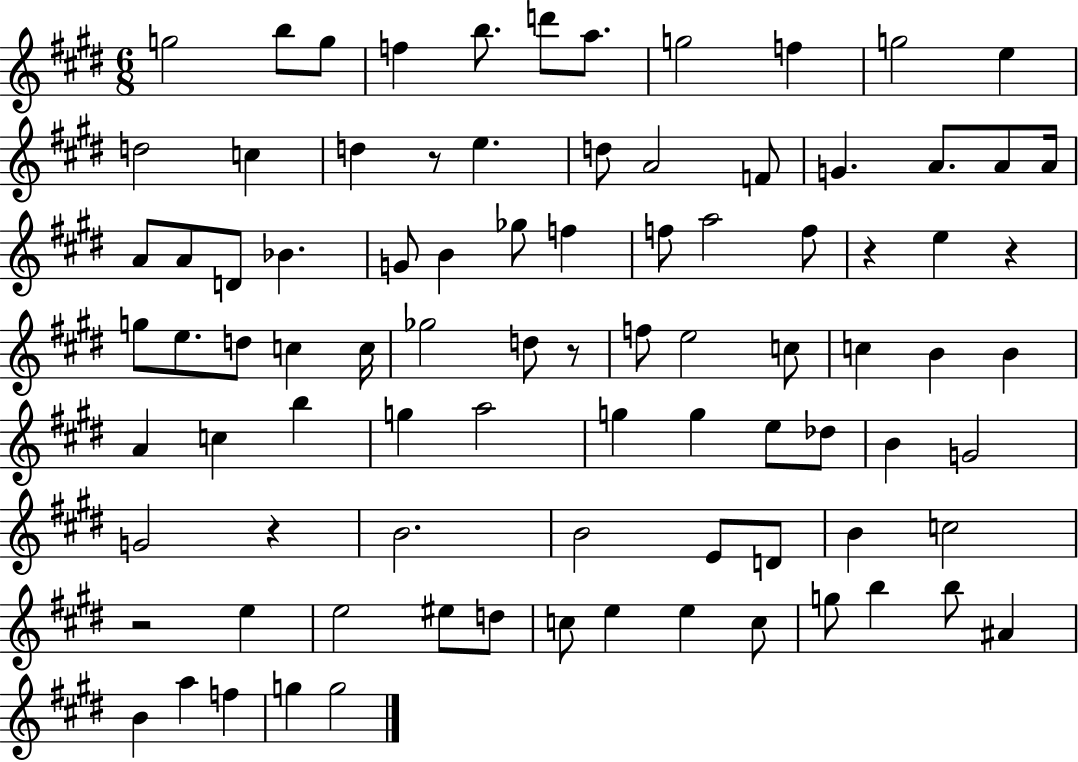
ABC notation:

X:1
T:
M:6/8
L:1/8
K:E
=g4 b =g | =f2 b3/2 =d' a3/2 | =g4 =f2 | =g4 e2 |
=d4 =c2 | =d2 z e3 | =d A4 =F | =G3 A3/2 A A/2 |
A A =D _B3 | =G B2 _g =f2 | =f a4 =f | z2 e2 z2 |
=g e3/2 =d =c2 =c/2 | _g4 =d z | =f e4 =c | =c2 B2 B2 |
A2 =c2 b2 | =g2 a4 | =g2 =g2 e _d | B2 =G4 |
=G4 z2 | B6 | B4 E =D | B2 =c4 |
z4 e2 | e4 ^e =d | =c e2 e2 =c | =g b2 b ^A2 |
B2 a2 =f2 | =g2 =g4 |]